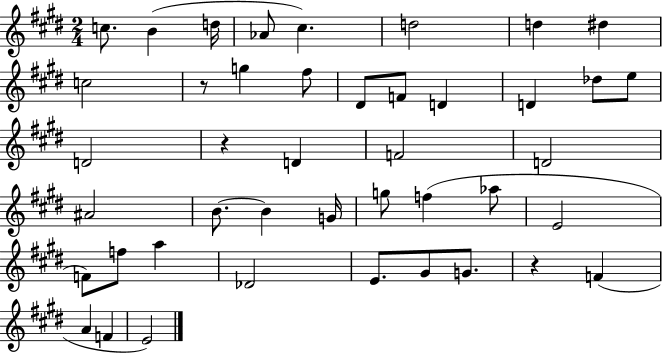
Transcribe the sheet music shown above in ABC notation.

X:1
T:
M:2/4
L:1/8
K:E
=c3/2 (B2 =d/2 | _A c3) | =d4 | =d2 ^d2 |
=c4 | z =g2 f | D =F =D2 | =D2 _d e |
=D4 | z2 =D2 | =F4 | =D4 |
^A4 | B3/2- B2 =G/2 | =g (=f2 _a | E4 |
=F) =f a2 | _D4 | E3/2 G =G3/2 | z2 (=F2 |
A2 =F2 | E4) |]